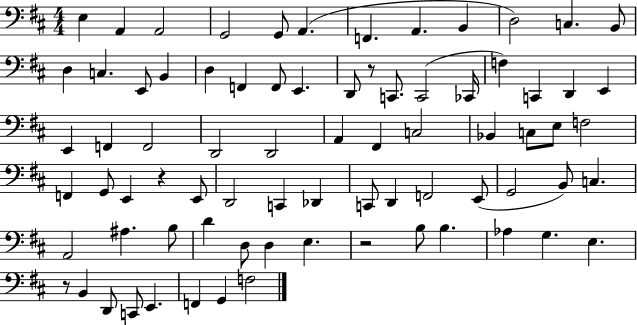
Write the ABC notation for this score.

X:1
T:
M:4/4
L:1/8
K:D clef=bass
E,2 A,,2 A,,4 | G,,4 G,, (A,,3 | =F,,3 A,,3 B,,2 | D,4) =C,3 B,, |
D,2 =C,3 E,, B,,2 | D,2 =F,,2 =F,, E,,3 | D,, z =C,,3/2 (=C,,4 _C,,/2 | =F,2) =C,,2 D,,2 E,,2 |
E,,2 =F,,2 =F,,4 | D,,4 D,,4 | A,,2 F,,2 =C,4 | _B,,2 =C, E, =F,4 |
=F,,2 G,, E,,2 z2 E,, | D,,4 =C,,2 _D,,2 | =C,, D,,2 =F,,4 (E,, | G,,4 B,,) =C,3 |
A,,4 ^A,3 B, | D2 D, D,2 E,3 | z4 B, B,3 | _A,2 G,3 E,3 |
z B,,2 D,, =C,, E,,3 | =F,,2 G,,2 =F,4 |]